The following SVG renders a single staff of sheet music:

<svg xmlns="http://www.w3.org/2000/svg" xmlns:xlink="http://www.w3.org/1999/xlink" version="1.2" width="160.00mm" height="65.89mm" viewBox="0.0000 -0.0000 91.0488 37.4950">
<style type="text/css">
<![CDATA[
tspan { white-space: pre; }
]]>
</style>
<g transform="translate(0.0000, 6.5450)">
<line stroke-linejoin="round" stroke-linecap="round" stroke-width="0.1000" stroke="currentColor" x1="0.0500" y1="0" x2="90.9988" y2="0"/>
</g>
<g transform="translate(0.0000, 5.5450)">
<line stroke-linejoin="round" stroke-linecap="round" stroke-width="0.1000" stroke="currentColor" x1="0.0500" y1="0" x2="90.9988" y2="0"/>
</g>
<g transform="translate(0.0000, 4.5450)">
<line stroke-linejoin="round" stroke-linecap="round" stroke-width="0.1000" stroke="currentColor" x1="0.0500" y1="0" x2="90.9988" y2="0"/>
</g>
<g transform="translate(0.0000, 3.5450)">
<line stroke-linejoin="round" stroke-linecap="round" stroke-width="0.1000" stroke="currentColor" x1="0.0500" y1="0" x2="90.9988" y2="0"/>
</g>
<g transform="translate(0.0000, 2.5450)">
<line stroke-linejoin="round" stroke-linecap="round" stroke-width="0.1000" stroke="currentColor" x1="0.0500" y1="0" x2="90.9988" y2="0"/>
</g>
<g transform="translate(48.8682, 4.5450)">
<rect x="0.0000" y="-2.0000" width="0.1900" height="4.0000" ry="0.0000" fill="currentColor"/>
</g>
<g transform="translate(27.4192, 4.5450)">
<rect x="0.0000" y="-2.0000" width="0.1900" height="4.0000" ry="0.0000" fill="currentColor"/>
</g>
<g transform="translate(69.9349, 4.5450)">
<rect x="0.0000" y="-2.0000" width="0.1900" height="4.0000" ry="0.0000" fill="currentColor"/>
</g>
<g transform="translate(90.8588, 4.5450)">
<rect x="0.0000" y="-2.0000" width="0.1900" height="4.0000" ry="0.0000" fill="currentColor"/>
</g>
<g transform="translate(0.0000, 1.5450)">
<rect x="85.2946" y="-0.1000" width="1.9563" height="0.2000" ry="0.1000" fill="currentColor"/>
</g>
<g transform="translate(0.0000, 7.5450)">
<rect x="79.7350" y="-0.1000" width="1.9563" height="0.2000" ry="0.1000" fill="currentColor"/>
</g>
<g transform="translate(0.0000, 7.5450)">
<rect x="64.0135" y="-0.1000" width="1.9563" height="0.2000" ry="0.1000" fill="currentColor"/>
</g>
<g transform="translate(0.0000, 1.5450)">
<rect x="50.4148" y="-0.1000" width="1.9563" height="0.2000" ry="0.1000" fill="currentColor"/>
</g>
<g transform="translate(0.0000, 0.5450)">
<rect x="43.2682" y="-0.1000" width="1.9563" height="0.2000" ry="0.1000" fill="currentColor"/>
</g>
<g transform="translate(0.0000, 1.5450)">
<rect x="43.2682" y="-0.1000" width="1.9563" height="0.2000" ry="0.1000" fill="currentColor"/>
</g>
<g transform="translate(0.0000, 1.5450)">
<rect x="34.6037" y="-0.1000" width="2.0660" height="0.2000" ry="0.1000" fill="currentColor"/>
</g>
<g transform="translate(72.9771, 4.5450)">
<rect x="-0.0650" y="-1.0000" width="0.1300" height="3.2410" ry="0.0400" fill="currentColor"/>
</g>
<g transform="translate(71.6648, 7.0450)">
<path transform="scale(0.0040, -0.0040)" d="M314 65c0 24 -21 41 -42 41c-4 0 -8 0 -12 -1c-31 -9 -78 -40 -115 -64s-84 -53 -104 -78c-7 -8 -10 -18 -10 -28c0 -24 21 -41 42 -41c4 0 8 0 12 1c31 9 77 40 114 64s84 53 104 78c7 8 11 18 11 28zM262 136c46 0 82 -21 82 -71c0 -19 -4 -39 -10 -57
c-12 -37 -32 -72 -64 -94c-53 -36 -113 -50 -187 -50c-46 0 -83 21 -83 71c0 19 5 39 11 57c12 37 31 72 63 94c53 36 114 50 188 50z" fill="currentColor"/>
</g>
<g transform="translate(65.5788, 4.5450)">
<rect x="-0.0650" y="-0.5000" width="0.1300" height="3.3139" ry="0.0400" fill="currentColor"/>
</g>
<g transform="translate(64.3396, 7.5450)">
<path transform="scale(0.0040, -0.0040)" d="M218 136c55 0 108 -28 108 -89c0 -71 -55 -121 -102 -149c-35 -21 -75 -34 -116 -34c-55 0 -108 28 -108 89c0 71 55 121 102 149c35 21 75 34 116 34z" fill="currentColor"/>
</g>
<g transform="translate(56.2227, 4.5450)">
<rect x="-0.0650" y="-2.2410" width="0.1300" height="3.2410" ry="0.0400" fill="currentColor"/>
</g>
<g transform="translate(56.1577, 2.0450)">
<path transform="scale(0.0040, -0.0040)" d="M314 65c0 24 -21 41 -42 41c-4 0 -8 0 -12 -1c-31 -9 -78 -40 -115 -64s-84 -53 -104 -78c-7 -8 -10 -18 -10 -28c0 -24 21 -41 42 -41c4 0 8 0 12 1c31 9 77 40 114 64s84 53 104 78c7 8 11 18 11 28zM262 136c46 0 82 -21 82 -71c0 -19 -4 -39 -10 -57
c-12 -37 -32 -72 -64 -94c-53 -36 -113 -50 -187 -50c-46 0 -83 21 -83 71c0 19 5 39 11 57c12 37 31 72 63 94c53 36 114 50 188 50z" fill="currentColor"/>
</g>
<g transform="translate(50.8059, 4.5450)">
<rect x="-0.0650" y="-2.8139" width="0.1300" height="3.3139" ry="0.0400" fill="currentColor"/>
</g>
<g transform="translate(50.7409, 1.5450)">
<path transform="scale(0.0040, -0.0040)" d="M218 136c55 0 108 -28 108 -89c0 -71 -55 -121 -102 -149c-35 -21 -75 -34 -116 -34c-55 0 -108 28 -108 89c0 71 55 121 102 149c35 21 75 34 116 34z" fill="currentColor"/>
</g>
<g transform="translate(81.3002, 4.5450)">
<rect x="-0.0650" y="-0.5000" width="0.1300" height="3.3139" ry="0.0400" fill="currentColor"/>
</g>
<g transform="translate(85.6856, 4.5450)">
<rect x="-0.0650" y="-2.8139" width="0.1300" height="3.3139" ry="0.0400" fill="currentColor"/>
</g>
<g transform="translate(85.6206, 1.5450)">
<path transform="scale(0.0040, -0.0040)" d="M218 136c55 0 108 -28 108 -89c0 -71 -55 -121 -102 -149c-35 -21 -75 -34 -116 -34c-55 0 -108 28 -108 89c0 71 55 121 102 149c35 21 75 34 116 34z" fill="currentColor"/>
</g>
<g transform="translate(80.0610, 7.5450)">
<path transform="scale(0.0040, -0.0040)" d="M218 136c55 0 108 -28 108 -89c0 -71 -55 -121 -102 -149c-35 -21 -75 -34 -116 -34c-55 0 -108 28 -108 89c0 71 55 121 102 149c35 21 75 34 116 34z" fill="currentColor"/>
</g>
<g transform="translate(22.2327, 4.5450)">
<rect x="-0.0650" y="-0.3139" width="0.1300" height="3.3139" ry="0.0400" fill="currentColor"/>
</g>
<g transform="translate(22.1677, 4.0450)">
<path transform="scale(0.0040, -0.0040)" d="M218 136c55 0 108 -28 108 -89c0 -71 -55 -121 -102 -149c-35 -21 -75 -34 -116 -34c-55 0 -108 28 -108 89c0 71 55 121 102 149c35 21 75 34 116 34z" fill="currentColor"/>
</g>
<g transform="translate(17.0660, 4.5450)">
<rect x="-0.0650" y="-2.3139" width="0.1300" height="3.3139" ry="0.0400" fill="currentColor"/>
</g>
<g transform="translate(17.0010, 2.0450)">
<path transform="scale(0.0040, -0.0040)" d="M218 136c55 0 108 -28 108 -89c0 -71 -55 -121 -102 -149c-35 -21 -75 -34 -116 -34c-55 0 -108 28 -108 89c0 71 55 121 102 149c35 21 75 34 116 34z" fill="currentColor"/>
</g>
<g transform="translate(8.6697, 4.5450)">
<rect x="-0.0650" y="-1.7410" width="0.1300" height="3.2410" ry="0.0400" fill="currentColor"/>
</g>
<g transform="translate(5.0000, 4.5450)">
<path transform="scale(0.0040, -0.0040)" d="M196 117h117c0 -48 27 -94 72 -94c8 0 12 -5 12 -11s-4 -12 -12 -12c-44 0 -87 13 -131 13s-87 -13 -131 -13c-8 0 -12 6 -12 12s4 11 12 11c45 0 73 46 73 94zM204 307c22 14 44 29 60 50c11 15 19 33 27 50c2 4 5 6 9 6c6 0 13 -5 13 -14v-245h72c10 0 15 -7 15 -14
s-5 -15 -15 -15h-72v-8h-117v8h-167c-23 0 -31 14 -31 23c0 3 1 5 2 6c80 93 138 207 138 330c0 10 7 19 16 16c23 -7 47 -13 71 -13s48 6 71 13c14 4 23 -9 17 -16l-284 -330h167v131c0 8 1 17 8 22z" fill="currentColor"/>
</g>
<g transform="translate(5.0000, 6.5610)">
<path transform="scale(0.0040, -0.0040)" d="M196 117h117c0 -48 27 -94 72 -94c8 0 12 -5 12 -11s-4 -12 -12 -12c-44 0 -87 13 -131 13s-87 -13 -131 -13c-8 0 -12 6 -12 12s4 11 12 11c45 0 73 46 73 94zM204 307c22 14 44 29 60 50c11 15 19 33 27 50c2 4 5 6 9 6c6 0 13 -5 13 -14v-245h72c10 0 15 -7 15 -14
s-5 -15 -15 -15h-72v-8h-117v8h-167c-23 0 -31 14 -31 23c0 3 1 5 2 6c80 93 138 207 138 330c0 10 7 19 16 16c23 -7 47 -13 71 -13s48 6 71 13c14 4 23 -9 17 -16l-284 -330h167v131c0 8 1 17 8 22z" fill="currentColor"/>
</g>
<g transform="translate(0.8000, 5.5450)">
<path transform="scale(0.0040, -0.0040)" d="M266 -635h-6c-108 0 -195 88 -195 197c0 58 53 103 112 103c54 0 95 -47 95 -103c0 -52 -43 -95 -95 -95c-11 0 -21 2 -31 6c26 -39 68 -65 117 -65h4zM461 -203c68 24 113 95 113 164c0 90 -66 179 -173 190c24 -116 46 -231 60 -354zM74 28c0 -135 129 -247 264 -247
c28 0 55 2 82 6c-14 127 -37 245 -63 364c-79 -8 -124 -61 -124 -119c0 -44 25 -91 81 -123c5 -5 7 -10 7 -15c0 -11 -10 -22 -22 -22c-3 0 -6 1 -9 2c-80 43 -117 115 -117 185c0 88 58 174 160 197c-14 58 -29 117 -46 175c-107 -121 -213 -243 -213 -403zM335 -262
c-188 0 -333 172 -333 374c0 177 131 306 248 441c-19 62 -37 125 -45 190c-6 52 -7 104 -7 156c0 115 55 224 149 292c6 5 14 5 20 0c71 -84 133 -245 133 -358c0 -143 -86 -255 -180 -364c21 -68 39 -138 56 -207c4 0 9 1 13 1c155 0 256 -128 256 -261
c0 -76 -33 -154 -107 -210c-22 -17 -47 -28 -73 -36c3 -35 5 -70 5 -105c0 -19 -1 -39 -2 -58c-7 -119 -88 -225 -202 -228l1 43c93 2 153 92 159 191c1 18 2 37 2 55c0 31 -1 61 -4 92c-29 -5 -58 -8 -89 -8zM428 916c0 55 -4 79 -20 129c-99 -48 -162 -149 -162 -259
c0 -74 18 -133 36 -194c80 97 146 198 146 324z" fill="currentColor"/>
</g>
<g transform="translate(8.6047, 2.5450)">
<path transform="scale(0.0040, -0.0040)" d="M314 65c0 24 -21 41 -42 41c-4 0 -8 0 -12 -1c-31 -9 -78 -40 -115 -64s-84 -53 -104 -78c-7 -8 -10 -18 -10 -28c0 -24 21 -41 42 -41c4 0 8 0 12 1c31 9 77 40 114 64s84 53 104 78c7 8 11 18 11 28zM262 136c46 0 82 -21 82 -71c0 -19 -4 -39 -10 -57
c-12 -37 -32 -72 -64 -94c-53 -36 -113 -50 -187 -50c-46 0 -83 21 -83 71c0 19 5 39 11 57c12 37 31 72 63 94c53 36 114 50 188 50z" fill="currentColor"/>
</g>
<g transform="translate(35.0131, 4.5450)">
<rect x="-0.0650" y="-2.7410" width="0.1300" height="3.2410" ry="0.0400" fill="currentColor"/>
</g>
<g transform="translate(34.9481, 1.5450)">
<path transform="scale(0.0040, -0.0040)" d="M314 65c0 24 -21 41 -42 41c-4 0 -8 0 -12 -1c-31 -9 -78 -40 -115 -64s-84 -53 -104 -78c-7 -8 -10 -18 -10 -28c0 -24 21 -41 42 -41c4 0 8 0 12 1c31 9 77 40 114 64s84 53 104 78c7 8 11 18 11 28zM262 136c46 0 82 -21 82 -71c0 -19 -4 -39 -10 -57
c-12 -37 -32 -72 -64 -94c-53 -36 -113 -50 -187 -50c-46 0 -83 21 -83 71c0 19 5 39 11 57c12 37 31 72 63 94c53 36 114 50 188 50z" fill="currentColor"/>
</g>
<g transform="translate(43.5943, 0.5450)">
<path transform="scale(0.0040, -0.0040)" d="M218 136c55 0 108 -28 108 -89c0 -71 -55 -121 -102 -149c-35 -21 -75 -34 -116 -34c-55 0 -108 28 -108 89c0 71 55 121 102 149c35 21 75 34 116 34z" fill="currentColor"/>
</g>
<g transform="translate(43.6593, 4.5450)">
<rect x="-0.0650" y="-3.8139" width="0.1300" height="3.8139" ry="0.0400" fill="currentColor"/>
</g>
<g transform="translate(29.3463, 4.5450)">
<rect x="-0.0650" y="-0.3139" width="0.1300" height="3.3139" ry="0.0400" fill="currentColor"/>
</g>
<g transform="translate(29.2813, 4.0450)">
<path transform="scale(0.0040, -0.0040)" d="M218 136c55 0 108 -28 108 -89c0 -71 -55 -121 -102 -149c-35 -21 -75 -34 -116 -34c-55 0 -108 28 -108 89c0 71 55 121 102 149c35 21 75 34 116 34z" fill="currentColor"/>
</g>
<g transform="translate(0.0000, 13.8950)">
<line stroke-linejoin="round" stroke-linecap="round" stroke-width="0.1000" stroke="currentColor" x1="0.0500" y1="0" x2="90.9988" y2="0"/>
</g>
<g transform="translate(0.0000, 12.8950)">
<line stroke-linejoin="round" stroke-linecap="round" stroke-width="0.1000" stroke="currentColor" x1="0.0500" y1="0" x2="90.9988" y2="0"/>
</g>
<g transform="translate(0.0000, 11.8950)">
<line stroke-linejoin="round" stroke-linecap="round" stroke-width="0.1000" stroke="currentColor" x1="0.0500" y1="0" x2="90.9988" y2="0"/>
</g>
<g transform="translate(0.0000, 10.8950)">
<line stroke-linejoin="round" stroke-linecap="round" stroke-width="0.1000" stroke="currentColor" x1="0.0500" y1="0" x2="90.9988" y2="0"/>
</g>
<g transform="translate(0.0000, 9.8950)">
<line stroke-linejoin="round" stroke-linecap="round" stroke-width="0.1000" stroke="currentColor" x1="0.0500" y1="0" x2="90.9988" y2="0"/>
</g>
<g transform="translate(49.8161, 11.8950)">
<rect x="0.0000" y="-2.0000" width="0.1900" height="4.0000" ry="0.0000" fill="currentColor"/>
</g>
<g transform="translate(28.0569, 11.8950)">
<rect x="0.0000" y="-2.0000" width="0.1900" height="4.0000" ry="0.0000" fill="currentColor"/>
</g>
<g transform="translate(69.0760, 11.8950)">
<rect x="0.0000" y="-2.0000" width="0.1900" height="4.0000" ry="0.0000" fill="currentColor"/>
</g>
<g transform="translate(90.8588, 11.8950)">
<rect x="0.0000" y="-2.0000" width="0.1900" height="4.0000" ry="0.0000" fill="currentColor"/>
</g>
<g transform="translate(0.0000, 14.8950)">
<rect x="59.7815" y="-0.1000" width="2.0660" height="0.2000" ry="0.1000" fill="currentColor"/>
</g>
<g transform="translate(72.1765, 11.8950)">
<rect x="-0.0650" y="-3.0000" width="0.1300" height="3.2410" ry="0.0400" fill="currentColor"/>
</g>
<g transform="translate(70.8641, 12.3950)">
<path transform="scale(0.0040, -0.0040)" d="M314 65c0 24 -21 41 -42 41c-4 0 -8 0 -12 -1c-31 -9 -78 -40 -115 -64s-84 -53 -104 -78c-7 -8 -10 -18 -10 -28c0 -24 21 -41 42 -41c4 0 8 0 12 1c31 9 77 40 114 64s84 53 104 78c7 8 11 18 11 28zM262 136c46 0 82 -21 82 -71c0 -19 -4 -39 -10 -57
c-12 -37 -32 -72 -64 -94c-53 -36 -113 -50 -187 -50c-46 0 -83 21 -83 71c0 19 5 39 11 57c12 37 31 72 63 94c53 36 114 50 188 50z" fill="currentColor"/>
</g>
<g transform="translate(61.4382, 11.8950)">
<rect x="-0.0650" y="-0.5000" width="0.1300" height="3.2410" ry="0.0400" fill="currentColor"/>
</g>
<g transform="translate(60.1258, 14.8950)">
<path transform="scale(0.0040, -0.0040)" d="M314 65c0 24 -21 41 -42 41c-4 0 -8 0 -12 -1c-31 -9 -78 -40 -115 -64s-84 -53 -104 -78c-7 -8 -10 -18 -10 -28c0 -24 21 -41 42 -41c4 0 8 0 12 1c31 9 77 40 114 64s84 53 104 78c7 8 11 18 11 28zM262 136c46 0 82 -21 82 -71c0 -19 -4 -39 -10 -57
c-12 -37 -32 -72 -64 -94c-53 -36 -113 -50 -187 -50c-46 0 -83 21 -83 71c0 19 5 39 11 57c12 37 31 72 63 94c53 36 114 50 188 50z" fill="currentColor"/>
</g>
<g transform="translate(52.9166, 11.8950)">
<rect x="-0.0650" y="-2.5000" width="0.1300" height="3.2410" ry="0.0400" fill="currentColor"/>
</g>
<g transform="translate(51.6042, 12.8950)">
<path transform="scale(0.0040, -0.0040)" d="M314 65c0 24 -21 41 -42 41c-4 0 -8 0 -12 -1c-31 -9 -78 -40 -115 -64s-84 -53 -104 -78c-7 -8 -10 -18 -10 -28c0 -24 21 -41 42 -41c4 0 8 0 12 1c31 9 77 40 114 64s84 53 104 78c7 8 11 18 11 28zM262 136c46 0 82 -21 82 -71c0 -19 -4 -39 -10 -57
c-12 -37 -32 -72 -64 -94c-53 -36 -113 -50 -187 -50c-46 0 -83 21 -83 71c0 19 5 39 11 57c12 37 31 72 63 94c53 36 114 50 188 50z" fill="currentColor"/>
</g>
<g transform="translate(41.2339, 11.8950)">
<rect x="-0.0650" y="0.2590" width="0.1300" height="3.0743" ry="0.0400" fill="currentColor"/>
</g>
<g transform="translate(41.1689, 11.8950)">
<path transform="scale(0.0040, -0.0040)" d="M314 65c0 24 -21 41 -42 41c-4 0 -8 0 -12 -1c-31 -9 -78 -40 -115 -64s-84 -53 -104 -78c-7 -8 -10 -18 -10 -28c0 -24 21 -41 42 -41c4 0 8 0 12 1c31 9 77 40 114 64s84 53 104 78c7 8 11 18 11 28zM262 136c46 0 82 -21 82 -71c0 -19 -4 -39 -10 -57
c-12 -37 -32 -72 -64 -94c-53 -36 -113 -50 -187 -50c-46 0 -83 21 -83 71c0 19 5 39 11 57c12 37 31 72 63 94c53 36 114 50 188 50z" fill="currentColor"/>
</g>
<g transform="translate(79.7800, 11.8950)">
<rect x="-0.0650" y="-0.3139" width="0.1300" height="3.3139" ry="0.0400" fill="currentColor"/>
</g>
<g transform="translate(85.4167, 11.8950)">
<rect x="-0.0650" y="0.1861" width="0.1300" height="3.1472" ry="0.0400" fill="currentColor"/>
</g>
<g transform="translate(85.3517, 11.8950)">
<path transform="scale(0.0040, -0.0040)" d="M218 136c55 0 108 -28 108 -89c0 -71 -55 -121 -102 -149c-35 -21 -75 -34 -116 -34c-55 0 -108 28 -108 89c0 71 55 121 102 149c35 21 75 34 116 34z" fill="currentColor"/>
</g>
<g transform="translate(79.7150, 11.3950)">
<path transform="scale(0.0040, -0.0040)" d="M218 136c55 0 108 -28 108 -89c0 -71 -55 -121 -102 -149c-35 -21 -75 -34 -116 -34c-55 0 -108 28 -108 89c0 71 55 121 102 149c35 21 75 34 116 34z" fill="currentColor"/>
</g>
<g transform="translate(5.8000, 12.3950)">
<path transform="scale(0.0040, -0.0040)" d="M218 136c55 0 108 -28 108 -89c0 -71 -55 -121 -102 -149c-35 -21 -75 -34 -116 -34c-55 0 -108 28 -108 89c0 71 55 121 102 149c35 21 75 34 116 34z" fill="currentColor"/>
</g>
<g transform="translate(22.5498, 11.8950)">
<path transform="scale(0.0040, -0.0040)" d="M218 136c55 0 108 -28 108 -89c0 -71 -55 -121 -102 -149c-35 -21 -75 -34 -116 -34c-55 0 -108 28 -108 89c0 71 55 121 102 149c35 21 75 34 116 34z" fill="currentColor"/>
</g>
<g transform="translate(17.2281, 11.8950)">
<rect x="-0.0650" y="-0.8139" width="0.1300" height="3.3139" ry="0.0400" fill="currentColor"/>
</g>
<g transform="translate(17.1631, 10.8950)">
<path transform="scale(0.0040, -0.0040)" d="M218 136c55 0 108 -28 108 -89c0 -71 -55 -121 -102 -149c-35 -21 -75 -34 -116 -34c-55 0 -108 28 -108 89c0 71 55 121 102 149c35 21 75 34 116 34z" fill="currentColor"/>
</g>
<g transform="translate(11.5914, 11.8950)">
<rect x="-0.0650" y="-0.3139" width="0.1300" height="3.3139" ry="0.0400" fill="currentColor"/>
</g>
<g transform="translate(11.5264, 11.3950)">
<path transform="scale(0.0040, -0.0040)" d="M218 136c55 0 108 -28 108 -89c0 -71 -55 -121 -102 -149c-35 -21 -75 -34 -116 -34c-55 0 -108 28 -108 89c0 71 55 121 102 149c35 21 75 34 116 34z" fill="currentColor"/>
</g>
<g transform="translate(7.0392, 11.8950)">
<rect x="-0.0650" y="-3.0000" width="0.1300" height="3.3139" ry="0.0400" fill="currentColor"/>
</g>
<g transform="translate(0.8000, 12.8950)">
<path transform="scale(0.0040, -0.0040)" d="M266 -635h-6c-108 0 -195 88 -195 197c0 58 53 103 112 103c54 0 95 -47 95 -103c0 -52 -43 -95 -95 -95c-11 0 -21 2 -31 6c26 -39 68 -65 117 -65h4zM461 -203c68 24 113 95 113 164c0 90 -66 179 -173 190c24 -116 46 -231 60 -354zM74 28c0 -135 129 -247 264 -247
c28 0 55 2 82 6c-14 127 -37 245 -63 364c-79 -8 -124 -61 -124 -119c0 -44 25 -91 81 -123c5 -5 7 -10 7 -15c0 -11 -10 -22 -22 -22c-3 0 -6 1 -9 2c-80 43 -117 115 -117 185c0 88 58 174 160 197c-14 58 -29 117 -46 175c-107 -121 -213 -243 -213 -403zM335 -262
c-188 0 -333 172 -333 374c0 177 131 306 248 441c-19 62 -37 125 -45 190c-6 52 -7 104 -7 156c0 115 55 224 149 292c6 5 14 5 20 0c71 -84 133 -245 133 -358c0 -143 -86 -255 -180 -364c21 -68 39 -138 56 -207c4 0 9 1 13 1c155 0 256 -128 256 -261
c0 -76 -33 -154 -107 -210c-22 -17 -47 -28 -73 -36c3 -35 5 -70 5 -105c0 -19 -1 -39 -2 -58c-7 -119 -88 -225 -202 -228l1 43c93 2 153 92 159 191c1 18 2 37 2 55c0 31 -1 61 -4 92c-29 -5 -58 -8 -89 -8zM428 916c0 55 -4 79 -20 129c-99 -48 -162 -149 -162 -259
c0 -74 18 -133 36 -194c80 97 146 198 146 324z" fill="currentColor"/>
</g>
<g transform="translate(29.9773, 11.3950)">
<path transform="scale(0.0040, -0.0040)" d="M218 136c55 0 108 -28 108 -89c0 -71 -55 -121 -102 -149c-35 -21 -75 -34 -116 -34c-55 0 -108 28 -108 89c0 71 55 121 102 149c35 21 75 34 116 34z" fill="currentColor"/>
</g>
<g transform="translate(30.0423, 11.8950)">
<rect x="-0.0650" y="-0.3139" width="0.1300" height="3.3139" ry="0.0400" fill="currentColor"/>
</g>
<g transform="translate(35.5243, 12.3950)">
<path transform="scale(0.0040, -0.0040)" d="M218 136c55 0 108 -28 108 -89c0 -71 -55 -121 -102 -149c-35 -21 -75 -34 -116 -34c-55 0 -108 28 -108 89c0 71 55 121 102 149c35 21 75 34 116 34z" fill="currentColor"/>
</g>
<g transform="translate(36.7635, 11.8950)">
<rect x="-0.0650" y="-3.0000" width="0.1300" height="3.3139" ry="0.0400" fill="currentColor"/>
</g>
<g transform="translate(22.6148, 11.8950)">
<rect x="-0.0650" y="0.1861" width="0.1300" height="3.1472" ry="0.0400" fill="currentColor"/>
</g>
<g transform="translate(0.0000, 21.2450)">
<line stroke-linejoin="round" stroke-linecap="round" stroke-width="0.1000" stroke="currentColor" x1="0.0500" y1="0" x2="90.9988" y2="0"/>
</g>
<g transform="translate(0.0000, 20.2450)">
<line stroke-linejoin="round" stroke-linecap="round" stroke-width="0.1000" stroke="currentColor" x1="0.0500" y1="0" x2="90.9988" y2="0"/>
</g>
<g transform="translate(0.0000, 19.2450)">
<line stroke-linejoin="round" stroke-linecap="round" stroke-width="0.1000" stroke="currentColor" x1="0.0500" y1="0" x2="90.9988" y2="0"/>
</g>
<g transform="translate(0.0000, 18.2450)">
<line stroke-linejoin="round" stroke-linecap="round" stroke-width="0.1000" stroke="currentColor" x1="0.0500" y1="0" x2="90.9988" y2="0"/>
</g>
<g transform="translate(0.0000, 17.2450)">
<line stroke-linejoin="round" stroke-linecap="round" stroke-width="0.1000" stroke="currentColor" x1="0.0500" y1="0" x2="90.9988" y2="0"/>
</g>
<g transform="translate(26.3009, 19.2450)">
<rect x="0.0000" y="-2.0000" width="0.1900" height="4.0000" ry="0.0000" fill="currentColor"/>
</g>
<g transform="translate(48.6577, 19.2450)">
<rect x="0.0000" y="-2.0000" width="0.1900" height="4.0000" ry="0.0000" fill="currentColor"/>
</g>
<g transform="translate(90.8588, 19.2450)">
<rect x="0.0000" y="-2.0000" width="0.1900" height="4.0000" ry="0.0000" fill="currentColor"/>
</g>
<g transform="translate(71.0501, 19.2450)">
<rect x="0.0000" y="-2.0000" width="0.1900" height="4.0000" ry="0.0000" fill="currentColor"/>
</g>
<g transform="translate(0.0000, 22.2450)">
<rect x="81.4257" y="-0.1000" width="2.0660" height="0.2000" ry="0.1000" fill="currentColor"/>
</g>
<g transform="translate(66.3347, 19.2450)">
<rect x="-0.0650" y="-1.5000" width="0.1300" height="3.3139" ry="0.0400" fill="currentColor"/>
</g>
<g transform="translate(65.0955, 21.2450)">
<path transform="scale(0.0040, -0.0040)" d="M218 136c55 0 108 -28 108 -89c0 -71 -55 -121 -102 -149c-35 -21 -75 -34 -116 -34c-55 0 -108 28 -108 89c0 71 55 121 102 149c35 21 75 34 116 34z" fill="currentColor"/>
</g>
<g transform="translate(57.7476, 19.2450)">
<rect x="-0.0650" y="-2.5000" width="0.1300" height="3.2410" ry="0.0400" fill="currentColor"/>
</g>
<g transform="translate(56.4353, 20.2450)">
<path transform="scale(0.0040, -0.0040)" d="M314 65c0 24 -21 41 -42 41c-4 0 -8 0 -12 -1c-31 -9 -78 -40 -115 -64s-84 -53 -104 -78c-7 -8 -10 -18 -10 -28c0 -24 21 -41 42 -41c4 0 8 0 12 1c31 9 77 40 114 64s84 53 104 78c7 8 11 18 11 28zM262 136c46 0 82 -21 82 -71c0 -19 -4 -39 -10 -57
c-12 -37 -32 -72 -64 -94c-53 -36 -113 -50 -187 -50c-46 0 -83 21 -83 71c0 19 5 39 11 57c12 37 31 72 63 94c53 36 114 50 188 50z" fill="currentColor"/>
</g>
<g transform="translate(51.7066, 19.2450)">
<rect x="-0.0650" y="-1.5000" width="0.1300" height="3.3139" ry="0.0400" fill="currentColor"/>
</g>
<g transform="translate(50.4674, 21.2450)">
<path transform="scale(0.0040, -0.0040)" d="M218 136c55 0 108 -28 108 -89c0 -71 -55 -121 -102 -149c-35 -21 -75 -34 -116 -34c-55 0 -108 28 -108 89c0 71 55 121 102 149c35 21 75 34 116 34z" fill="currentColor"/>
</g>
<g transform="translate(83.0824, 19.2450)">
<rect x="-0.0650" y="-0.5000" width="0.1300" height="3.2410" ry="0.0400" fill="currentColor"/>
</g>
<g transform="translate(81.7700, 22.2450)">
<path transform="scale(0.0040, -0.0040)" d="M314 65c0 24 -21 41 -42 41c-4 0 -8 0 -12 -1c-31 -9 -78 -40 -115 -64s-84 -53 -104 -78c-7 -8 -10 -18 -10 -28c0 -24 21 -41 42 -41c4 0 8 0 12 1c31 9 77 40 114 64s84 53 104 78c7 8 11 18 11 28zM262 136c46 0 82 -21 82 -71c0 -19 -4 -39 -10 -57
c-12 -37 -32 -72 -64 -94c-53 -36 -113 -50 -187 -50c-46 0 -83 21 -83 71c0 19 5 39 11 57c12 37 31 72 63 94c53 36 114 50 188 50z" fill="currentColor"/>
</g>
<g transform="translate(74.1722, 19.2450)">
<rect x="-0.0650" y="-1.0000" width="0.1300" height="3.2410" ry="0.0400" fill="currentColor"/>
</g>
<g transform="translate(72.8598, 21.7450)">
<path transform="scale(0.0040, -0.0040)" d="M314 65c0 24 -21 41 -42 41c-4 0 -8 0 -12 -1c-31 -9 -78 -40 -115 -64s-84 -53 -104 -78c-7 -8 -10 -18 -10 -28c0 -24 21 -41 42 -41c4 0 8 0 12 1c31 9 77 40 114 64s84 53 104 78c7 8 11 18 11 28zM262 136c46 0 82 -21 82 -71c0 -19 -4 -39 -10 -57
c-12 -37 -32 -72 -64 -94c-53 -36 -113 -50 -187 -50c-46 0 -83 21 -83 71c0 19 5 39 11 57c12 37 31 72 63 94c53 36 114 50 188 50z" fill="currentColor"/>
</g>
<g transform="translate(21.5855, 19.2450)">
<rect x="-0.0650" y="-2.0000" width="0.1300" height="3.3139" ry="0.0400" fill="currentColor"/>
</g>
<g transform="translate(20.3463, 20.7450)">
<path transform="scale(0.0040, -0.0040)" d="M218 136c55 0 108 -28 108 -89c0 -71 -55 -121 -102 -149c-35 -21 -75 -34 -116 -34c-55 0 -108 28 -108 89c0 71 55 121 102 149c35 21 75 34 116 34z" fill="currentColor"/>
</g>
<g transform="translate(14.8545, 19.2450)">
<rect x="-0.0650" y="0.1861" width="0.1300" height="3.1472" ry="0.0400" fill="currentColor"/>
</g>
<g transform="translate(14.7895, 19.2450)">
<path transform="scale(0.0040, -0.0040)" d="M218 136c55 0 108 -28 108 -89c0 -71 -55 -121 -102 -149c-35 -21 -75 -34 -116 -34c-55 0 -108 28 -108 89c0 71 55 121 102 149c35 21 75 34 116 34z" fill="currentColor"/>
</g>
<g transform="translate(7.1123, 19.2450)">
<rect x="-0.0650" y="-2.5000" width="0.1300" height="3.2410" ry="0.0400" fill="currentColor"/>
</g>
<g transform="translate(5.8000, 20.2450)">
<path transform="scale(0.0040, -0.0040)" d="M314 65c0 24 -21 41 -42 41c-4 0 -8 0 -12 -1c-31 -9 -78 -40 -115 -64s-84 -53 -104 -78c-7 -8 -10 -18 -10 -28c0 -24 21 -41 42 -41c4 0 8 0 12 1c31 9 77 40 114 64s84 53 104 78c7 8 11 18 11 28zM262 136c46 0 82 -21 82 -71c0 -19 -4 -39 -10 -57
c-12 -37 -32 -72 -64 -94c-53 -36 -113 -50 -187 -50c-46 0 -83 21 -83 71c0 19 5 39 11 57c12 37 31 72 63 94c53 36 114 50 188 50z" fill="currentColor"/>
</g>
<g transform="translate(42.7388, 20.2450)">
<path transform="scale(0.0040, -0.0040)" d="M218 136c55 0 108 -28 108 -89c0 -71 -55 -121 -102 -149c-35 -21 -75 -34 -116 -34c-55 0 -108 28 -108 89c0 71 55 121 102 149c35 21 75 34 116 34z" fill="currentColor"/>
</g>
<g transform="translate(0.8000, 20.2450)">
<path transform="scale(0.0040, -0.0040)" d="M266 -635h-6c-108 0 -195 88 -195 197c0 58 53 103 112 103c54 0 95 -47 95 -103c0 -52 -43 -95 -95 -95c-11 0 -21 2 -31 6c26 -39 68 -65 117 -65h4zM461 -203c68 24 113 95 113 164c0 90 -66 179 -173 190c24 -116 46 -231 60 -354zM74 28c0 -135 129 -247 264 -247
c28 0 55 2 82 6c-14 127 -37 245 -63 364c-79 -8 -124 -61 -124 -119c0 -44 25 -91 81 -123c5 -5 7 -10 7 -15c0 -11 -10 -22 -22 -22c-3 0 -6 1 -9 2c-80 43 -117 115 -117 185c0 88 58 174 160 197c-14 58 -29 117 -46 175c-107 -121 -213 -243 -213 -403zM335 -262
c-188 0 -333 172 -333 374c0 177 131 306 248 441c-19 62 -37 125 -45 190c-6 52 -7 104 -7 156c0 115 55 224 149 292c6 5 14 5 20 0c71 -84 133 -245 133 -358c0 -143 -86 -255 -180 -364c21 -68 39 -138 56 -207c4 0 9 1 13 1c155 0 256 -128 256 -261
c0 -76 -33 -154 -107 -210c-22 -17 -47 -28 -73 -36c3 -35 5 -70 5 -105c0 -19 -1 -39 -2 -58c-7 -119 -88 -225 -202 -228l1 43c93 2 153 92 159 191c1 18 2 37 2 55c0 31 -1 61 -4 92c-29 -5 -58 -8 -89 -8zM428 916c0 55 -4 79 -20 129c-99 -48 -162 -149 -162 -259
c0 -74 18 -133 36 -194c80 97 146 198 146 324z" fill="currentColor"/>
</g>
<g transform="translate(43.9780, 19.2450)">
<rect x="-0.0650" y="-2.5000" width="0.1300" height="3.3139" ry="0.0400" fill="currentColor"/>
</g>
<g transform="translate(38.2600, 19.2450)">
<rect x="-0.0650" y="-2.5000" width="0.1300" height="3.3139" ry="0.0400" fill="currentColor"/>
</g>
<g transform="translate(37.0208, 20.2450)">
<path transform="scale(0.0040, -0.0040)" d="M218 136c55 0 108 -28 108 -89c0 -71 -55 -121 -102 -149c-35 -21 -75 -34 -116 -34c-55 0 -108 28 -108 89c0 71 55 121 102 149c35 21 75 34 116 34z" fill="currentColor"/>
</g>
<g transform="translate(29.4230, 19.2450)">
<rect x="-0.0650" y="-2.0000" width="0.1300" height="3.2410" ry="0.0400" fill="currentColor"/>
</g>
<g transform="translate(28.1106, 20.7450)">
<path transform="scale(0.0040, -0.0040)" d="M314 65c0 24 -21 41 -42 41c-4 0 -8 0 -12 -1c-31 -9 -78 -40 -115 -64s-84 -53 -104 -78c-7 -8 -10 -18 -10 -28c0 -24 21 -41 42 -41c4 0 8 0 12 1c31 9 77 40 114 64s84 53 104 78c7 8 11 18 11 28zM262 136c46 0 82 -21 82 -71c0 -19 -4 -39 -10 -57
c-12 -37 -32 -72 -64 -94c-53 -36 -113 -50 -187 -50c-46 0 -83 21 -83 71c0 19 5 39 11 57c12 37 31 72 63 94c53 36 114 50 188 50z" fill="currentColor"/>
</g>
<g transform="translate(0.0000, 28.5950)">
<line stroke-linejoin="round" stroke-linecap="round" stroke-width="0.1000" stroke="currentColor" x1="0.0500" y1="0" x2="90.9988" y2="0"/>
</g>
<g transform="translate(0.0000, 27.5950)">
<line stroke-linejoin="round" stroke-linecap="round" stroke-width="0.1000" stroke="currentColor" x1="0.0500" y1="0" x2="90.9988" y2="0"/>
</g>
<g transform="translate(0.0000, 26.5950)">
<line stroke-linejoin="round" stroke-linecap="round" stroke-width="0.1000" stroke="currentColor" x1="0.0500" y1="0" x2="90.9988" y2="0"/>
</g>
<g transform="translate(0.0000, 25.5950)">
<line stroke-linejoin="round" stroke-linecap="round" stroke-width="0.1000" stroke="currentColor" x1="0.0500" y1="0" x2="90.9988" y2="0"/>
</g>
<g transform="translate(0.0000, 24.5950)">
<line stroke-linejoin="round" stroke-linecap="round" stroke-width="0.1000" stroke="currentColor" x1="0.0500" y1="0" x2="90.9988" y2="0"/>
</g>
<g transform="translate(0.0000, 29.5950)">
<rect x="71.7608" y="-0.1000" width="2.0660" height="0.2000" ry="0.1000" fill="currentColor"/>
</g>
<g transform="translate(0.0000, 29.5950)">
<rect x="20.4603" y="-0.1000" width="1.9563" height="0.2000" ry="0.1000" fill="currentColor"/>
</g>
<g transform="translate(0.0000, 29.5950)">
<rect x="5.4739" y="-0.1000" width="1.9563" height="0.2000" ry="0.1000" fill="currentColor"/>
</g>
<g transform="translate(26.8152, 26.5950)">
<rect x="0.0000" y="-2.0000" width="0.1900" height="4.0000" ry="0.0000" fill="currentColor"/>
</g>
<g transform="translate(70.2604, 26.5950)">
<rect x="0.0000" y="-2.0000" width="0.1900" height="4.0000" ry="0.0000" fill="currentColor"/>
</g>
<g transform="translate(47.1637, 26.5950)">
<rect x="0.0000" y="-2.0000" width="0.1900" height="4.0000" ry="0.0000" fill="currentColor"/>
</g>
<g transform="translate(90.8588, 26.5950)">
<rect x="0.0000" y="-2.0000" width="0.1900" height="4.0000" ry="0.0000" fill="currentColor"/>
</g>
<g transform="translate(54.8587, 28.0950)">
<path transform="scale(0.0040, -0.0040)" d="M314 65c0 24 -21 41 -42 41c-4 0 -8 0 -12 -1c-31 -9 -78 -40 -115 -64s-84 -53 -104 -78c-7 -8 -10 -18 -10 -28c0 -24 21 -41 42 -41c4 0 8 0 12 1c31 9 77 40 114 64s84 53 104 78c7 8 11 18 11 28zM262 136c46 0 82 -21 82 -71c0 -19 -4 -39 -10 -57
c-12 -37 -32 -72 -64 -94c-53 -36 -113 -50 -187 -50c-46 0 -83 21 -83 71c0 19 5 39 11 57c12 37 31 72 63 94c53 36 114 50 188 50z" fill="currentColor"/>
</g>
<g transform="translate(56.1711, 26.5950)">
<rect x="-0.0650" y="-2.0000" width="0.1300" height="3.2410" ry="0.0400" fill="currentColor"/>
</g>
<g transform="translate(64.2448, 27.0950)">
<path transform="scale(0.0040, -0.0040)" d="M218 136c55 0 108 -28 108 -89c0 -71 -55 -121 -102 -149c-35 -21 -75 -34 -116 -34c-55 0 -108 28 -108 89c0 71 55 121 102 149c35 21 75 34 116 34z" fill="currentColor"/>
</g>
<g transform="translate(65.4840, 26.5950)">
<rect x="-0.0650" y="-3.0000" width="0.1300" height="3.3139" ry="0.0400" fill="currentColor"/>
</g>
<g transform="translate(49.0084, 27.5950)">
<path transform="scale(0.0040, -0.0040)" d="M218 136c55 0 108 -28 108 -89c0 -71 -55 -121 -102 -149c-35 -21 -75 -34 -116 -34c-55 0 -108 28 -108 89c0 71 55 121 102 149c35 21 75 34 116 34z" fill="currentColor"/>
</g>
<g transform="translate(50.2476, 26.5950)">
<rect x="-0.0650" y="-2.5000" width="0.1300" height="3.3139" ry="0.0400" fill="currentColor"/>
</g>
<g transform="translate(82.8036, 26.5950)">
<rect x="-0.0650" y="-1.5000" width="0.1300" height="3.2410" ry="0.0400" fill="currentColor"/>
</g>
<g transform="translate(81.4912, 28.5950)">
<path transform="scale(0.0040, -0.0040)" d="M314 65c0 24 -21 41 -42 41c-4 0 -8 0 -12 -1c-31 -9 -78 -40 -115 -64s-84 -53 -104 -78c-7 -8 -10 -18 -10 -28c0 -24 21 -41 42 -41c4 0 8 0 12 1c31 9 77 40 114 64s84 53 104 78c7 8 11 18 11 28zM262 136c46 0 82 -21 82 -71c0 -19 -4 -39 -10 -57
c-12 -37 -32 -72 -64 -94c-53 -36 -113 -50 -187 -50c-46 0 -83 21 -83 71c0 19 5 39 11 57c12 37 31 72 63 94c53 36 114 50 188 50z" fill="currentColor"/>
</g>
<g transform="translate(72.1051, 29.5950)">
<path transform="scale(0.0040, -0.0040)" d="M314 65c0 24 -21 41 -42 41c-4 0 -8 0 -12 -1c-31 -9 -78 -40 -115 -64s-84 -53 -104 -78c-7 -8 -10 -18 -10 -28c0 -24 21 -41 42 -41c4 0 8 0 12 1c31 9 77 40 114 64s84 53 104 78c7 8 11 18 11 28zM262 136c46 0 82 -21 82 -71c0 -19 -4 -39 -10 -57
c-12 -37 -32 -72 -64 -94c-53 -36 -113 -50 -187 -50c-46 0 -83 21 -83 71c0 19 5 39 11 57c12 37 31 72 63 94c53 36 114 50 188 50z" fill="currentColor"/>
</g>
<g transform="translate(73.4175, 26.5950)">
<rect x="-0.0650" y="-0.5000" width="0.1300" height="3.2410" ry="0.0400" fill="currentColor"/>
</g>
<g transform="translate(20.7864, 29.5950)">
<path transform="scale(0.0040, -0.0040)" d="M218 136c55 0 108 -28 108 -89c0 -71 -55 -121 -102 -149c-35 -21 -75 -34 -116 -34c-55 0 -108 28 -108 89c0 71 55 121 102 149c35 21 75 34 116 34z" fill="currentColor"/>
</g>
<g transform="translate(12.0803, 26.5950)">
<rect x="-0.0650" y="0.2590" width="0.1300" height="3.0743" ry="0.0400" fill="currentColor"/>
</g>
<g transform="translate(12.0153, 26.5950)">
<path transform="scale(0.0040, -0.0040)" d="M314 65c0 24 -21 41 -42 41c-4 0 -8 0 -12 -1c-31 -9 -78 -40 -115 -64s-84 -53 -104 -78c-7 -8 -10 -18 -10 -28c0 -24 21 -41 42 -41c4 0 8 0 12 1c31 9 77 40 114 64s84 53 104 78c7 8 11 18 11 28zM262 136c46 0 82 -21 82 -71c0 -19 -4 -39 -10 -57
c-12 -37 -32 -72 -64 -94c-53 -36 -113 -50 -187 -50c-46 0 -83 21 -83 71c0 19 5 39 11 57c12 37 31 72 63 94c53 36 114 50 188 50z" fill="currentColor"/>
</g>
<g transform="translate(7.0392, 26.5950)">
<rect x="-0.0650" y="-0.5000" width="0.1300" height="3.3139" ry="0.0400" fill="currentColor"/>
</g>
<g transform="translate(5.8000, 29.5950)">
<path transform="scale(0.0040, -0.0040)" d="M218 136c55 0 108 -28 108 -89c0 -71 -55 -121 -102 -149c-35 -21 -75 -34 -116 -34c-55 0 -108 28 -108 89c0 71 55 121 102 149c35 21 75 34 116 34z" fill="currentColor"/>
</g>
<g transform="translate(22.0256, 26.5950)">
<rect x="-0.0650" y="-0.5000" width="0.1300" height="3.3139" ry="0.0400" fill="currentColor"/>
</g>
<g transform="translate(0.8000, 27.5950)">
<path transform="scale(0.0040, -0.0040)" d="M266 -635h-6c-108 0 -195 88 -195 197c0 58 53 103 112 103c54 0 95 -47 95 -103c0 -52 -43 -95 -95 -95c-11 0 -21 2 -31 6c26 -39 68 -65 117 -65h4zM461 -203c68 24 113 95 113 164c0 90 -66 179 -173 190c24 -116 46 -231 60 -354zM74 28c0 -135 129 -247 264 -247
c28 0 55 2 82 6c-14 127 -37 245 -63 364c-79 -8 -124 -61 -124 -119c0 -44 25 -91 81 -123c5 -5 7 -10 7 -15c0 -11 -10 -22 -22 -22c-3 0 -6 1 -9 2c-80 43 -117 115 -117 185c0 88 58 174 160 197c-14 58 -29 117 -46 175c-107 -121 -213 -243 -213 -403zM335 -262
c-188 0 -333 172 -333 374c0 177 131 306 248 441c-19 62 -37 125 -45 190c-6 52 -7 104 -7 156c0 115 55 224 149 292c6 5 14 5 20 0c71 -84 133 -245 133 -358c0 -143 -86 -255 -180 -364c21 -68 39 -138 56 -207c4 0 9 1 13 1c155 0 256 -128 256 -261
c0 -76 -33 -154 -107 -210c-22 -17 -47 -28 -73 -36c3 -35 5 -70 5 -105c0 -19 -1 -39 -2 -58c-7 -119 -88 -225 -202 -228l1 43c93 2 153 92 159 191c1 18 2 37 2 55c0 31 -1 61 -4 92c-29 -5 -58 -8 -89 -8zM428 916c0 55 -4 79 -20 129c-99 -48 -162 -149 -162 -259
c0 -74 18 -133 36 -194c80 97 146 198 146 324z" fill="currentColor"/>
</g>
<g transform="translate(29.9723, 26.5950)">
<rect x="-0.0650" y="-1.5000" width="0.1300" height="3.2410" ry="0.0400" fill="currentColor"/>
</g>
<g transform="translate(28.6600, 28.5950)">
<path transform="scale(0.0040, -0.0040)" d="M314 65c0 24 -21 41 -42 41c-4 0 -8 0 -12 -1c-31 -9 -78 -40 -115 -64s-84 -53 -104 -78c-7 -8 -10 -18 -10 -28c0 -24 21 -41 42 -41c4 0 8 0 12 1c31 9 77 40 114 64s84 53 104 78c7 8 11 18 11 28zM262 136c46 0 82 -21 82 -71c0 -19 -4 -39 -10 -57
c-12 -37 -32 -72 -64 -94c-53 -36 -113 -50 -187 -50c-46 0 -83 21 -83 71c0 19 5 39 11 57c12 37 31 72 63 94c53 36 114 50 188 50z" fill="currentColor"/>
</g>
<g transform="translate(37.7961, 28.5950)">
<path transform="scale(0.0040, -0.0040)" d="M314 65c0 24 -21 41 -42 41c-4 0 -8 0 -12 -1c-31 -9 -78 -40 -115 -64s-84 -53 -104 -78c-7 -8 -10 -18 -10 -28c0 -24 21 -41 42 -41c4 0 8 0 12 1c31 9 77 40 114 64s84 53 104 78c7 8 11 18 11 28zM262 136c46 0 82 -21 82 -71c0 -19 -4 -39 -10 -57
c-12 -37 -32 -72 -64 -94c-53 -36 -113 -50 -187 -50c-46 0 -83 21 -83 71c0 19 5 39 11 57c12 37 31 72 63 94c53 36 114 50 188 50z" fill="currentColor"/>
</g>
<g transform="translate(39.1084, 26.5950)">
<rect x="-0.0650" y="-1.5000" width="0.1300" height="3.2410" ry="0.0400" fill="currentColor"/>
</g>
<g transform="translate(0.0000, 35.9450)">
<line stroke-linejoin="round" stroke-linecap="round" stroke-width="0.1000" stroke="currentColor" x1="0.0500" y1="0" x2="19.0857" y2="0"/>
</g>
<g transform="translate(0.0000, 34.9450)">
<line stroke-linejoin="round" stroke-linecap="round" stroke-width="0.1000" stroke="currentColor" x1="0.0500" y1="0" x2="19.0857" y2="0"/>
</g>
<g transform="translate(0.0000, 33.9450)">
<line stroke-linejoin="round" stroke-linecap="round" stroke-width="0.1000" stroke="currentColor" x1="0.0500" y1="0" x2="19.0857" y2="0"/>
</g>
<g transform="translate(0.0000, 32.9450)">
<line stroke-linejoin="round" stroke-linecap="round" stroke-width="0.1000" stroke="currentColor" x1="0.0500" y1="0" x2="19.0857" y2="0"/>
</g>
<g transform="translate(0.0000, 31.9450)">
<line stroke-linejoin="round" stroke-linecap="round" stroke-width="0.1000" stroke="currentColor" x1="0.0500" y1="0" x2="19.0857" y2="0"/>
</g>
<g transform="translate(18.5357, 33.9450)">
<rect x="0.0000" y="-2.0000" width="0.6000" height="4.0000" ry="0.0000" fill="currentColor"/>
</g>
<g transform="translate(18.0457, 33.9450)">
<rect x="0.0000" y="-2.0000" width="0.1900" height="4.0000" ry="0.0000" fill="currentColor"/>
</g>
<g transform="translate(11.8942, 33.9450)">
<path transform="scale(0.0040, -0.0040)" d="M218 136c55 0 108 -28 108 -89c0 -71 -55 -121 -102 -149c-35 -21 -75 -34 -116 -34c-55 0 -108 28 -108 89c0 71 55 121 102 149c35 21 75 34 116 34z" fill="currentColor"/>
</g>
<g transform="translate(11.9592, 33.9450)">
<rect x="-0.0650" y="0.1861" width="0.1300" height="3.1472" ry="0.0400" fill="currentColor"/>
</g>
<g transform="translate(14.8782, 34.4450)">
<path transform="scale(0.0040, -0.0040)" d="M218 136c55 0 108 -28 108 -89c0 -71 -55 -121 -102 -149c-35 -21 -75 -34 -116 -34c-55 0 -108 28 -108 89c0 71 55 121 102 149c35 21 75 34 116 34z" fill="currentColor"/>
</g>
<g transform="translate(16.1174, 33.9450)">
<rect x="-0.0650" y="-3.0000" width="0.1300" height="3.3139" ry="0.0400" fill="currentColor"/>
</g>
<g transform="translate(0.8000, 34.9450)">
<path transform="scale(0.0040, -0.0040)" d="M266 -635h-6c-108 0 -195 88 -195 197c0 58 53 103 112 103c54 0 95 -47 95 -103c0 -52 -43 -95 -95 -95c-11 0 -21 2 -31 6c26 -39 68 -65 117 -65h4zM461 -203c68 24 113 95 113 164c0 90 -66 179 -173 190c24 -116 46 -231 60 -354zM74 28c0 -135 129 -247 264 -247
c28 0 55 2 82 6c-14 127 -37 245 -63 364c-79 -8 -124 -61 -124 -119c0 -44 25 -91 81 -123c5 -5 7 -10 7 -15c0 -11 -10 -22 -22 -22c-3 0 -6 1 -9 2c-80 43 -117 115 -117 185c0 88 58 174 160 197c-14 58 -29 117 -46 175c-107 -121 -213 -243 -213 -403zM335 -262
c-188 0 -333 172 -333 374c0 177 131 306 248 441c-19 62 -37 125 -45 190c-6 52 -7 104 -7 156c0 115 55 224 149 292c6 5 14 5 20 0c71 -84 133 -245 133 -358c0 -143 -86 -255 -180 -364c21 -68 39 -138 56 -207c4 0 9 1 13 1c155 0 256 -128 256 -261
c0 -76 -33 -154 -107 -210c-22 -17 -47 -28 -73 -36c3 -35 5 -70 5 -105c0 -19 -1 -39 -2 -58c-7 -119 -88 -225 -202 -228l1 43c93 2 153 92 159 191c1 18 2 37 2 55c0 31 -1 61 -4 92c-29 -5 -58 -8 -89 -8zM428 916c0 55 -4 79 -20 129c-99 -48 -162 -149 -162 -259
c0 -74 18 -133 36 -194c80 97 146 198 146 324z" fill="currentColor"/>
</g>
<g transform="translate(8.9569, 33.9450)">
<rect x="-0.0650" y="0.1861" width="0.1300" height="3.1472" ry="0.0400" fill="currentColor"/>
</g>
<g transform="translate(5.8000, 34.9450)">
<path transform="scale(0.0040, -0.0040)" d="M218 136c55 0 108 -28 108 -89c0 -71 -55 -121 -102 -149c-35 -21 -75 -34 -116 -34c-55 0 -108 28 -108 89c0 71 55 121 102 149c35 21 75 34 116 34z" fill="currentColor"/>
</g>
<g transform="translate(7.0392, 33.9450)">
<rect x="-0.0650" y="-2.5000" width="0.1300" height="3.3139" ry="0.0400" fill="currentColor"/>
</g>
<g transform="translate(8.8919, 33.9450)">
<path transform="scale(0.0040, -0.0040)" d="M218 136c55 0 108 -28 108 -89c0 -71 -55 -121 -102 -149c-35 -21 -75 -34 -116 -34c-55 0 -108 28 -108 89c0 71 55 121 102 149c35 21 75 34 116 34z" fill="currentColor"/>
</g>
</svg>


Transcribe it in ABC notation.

X:1
T:
M:4/4
L:1/8
K:C
f4 g2 c2 | c2 a4 c'2 | a2 g4 C2 | D4 C2 a2 |
A2 c2 d2 B2 | c2 A2 B4 | G4 C4 | A4 c2 B2 |
G4 B2 F2 | F4 G2 G2 | E2 G4 E2 | D4 C4 |
C2 B4 C2 | E4 E4 | G2 F4 A2 | C4 E4 |
G2 B2 B2 A2 |]